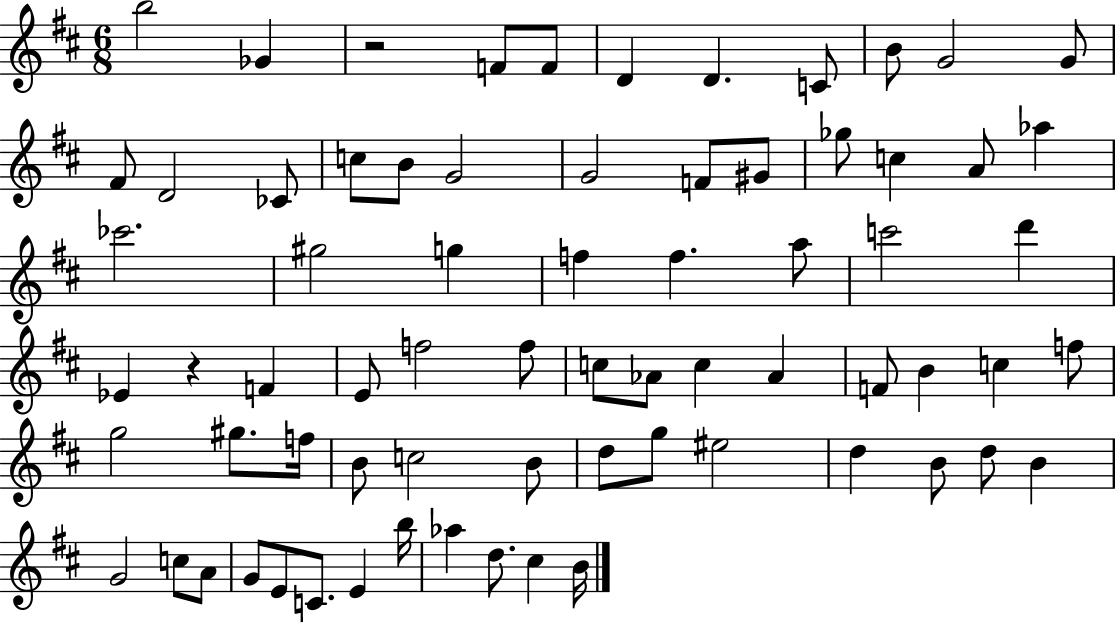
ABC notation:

X:1
T:
M:6/8
L:1/8
K:D
b4 _G2 | z4 =F =F | D2 D3 =C | B G4 G |
F D4 _C | =c B G4 | G4 =F ^G | _g =c2 A _a2 |
_c'6 | ^g4 =g2 | =f2 =f3 a | =c'4 d'2 |
_E2 z2 =F2 | E =f4 =f | =c _A =c2 _A2 | =F B2 =c2 =f |
g4 ^g3/2 =f/2 | B =c4 B | d g ^e4 | d2 B d B2 |
G4 =c A | G E =C3/2 E2 b/2 | _a2 d3/2 c2 B/2 |]